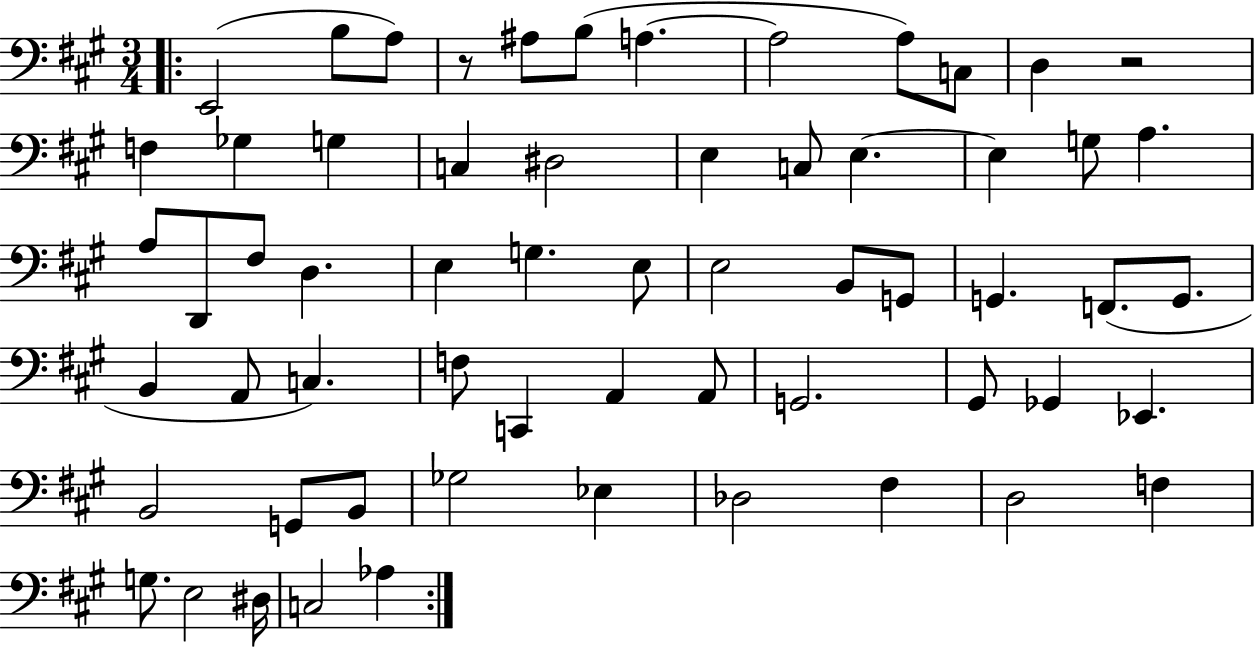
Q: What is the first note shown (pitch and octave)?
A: E2